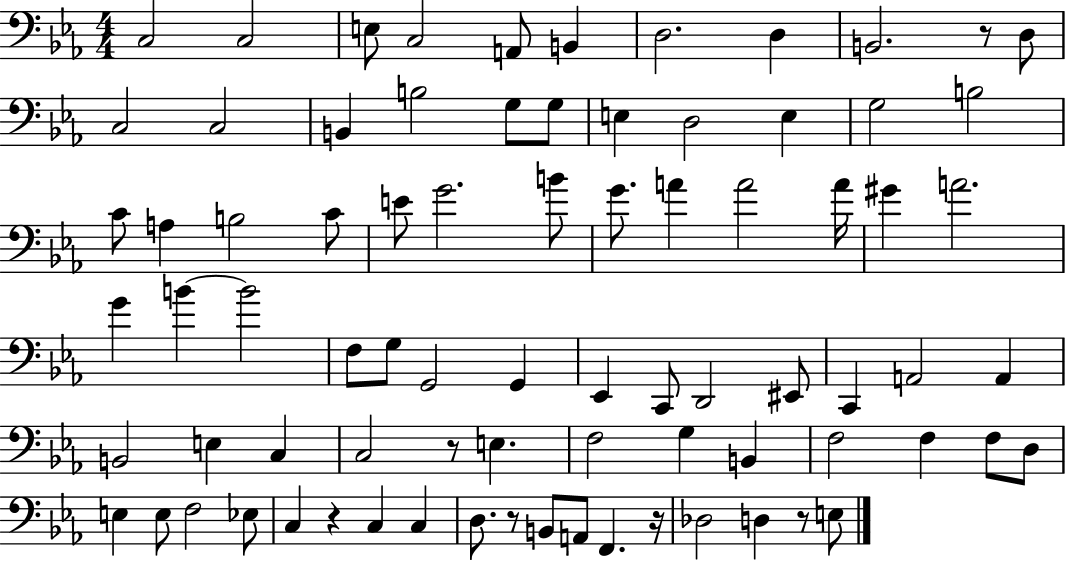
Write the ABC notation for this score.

X:1
T:
M:4/4
L:1/8
K:Eb clef=bass
C,4 C,4 | =E, C,4 =A,, =B,,2 | D,6 D,2 | =B,,6 z D, |
C,4 C,4 | =B,,2 =B,4 G, G, | =E,2 D,4 =E,2 | G,4 =B,4 |
C =A,2 =B,4 C | =E G6 =B | G3/2 =A2 =A4 =A/2 | ^G2 =A6 |
G2 =B2- =B4 | F, G, G,,4 G,,2 | E,,2 C,, D,,4 ^E,, | C,,2 =A,,4 =A,,2 |
=B,,4 =E,2 C,2 | C,4 z =E,3 | F,4 G,2 =B,,2 | F,4 F,2 F, D, |
=E,2 =E, F,4 _E, | C,2 z2 C,2 C,2 | D,3/2 z =B,, =A,, F,,3 z/2 | _D,4 =D,2 z =E, |]